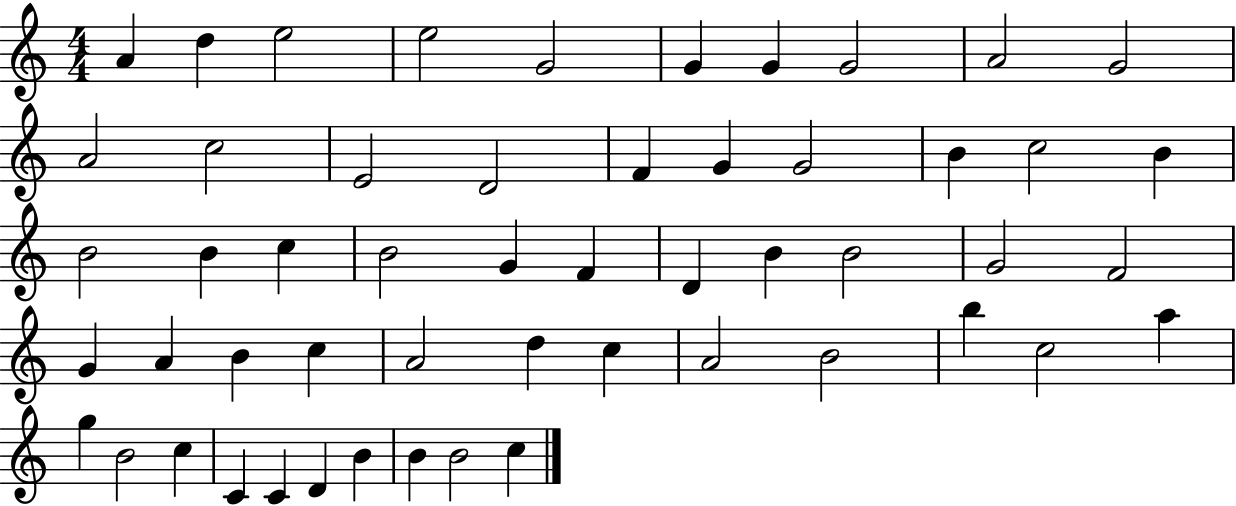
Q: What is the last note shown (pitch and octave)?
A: C5